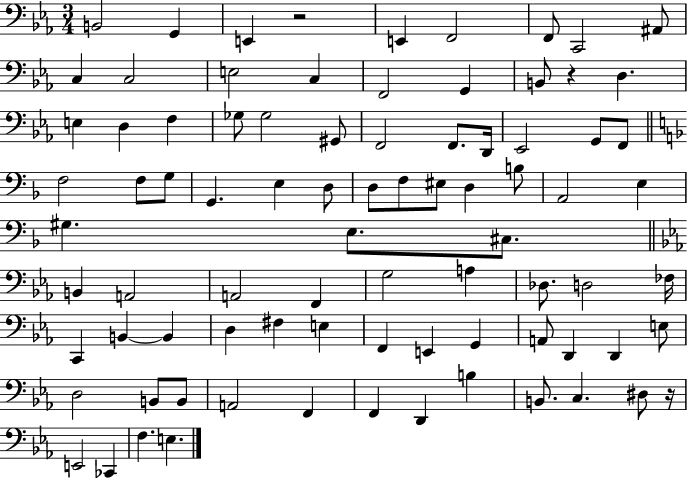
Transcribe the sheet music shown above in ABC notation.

X:1
T:
M:3/4
L:1/8
K:Eb clef=bass
=B,,4 G,,2 | =E,,2 z4 | =E,,2 F,,4 | F,, C,,4 ^A,, |
C,2 C,4 | =E,4 C,2 | F,,4 G,,2 | =B,, z2 D,3 |
=E,2 D,2 F,2 | _G, _G,4 ^G,, | F,,4 F,,3/2 D,,/2 | E,,4 G,, F,, ||
K:F clef=bass
F,4 F, G, | G,,3 E,2 D, | D, F, ^E, D,2 =B, | A,,4 E,2 |
^G,3 E,3/2 ^C,3/2 ||
K:Eb clef=bass
=B,,2 =A,,4 | =A,,4 F,,2 | G,4 =A,2 | _D,3/2 =D,4 _F,/2 |
C,,2 =B,,2- =B,,2 | D,2 ^F,2 =E,2 | F,,2 =E,,2 G,,2 | =A,, D,,2 D,,2 =E, |
D,4 =B,, =B,, | =A,,4 F,,2 | F,,2 D,,2 =B,2 | =B,,3/2 C,3 ^D, z/2 |
=E,,4 _C,,2 | F,3 =E,3 |]